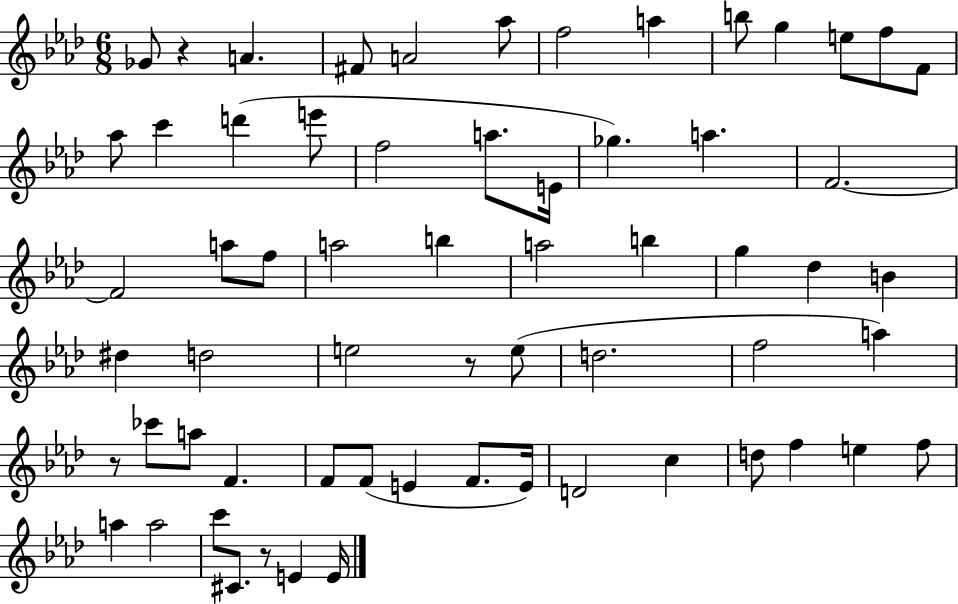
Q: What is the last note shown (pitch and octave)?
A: E4